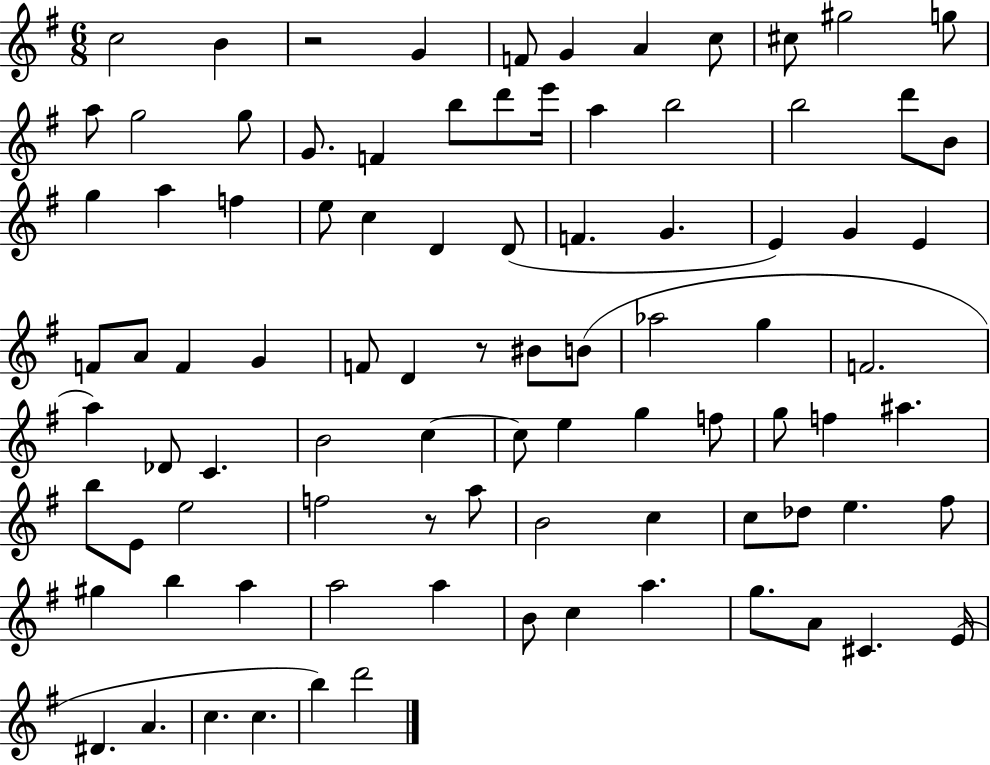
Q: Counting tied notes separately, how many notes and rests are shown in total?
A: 90